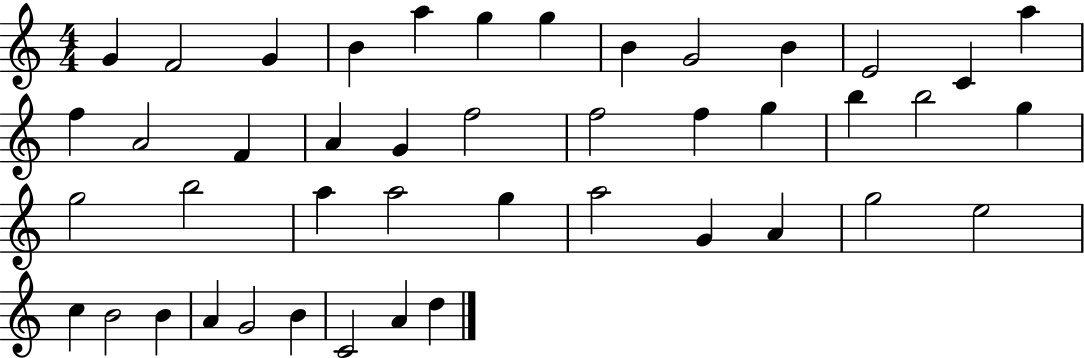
G4/q F4/h G4/q B4/q A5/q G5/q G5/q B4/q G4/h B4/q E4/h C4/q A5/q F5/q A4/h F4/q A4/q G4/q F5/h F5/h F5/q G5/q B5/q B5/h G5/q G5/h B5/h A5/q A5/h G5/q A5/h G4/q A4/q G5/h E5/h C5/q B4/h B4/q A4/q G4/h B4/q C4/h A4/q D5/q